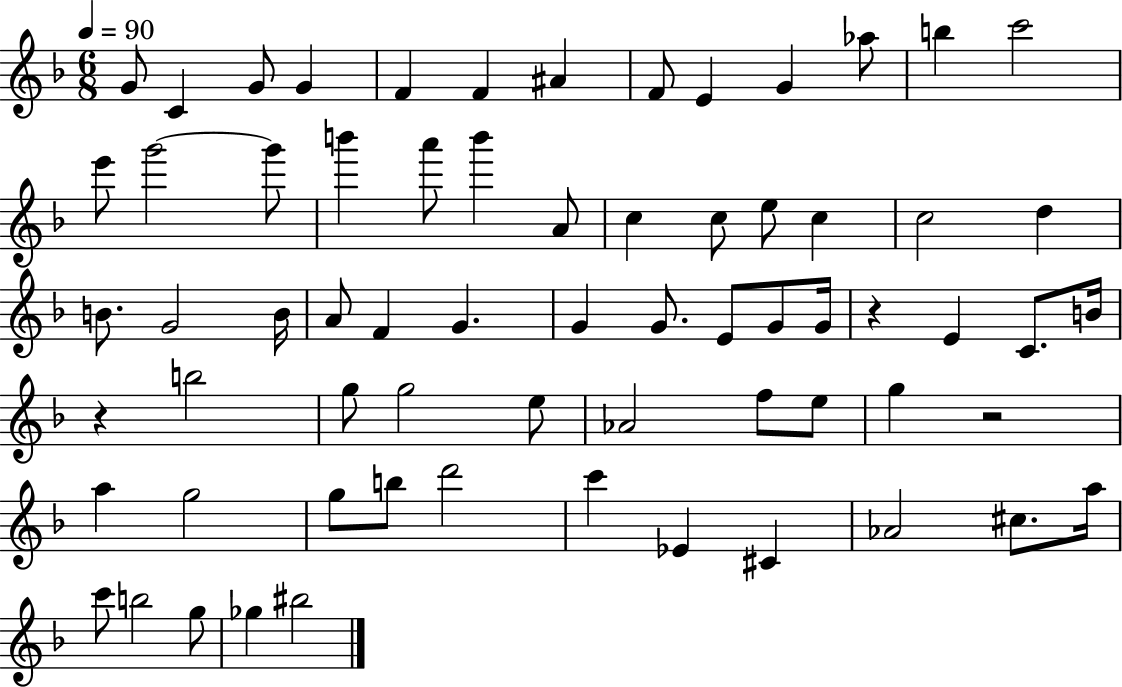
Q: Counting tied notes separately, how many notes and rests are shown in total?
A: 67